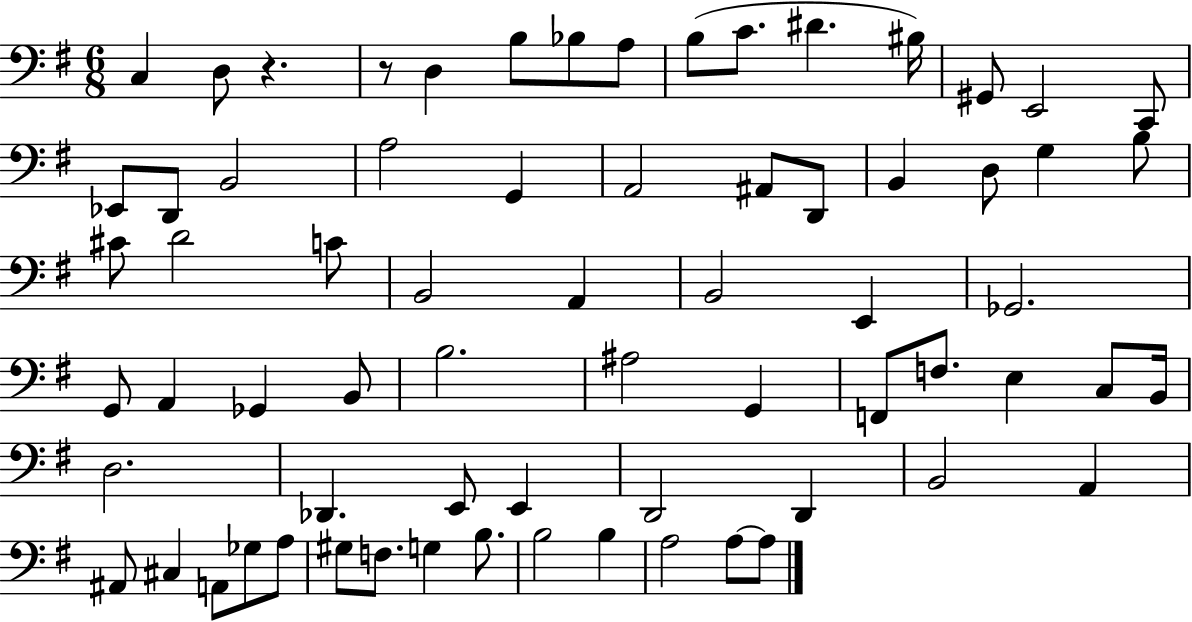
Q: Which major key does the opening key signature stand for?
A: G major